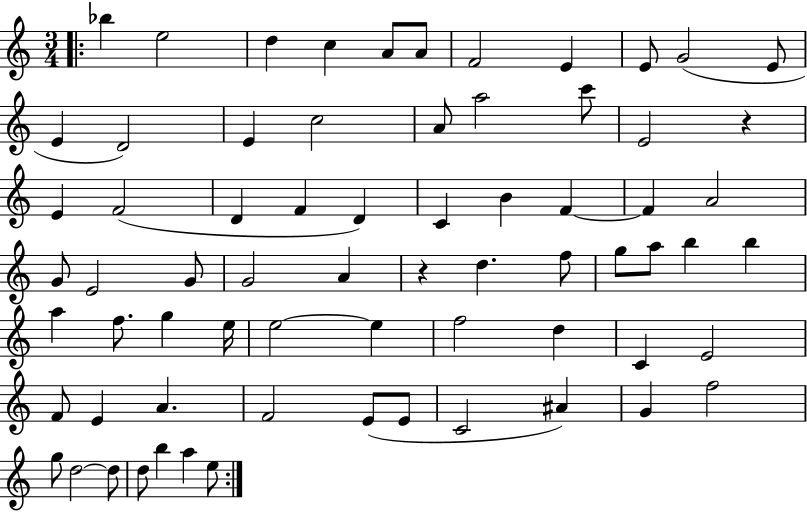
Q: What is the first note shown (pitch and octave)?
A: Bb5